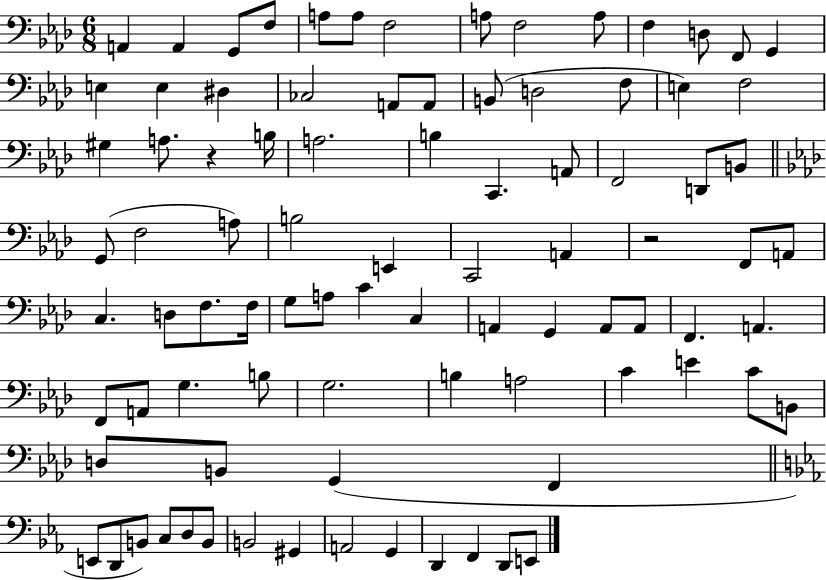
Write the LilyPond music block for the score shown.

{
  \clef bass
  \numericTimeSignature
  \time 6/8
  \key aes \major
  a,4 a,4 g,8 f8 | a8 a8 f2 | a8 f2 a8 | f4 d8 f,8 g,4 | \break e4 e4 dis4 | ces2 a,8 a,8 | b,8( d2 f8 | e4) f2 | \break gis4 a8. r4 b16 | a2. | b4 c,4. a,8 | f,2 d,8 b,8 | \break \bar "||" \break \key aes \major g,8( f2 a8) | b2 e,4 | c,2 a,4 | r2 f,8 a,8 | \break c4. d8 f8. f16 | g8 a8 c'4 c4 | a,4 g,4 a,8 a,8 | f,4. a,4. | \break f,8 a,8 g4. b8 | g2. | b4 a2 | c'4 e'4 c'8 b,8 | \break d8 b,8 g,4( f,4 | \bar "||" \break \key ees \major e,8 d,8 b,8) c8 d8 b,8 | b,2 gis,4 | a,2 g,4 | d,4 f,4 d,8 e,8 | \break \bar "|."
}